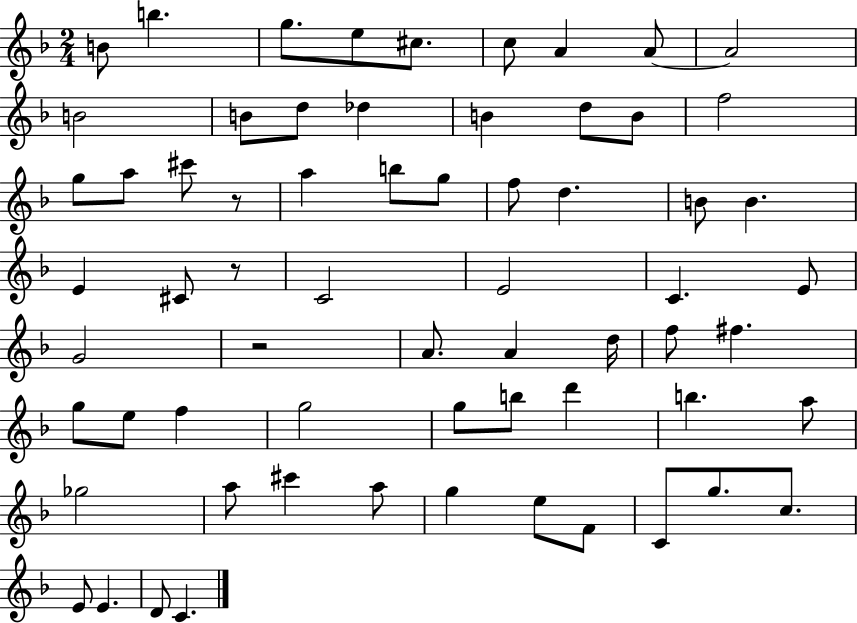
B4/e B5/q. G5/e. E5/e C#5/e. C5/e A4/q A4/e A4/h B4/h B4/e D5/e Db5/q B4/q D5/e B4/e F5/h G5/e A5/e C#6/e R/e A5/q B5/e G5/e F5/e D5/q. B4/e B4/q. E4/q C#4/e R/e C4/h E4/h C4/q. E4/e G4/h R/h A4/e. A4/q D5/s F5/e F#5/q. G5/e E5/e F5/q G5/h G5/e B5/e D6/q B5/q. A5/e Gb5/h A5/e C#6/q A5/e G5/q E5/e F4/e C4/e G5/e. C5/e. E4/e E4/q. D4/e C4/q.